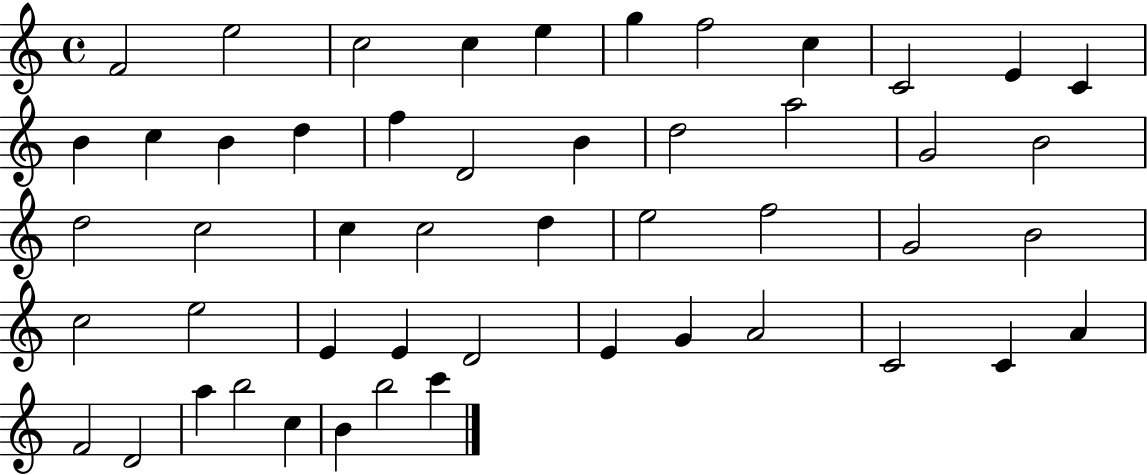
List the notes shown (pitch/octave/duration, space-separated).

F4/h E5/h C5/h C5/q E5/q G5/q F5/h C5/q C4/h E4/q C4/q B4/q C5/q B4/q D5/q F5/q D4/h B4/q D5/h A5/h G4/h B4/h D5/h C5/h C5/q C5/h D5/q E5/h F5/h G4/h B4/h C5/h E5/h E4/q E4/q D4/h E4/q G4/q A4/h C4/h C4/q A4/q F4/h D4/h A5/q B5/h C5/q B4/q B5/h C6/q